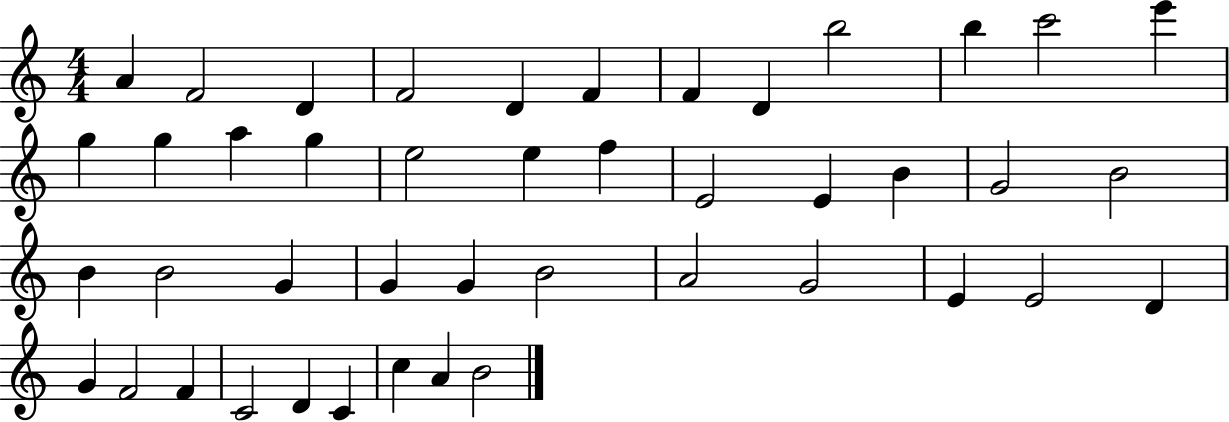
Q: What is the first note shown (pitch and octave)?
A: A4